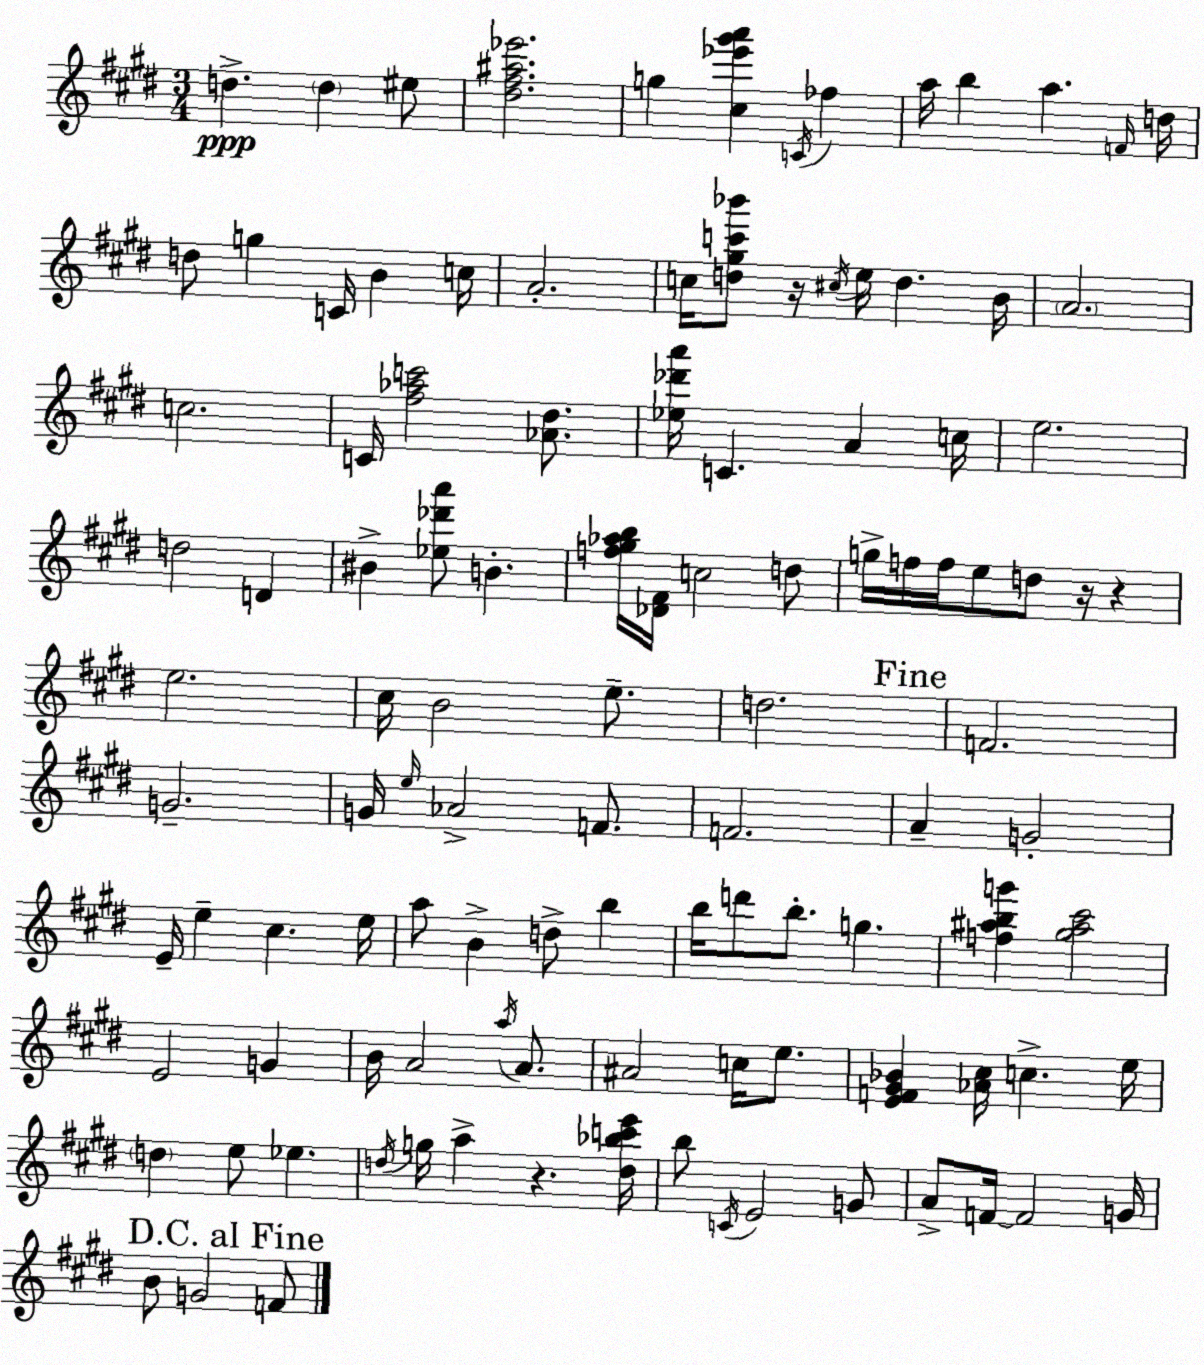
X:1
T:
M:3/4
L:1/8
K:E
!ppp!!accent!=d3 =d2 ^e | [df^a_e']6 | =g2 [c_e'^g'a']2 {/=C/2} _f2 | a/2 b2 a3 {=F/2} =d/2 |
=d =g2 =C/2 B2 =c/2 | .A6 | =c/2 [=dg=c'_b'] z/2 {/^c/2} e/2 =d3 =B/2 | A6 |
=c6 | =C/2 [f_a=c']4 [_Ad]3/2 | [_e_d'a']/2 =C3 A2 =c/2 | e6 |
=d4 =D2 | !accent!^B2 [_e_d'a'] .=B3 | [=fg_ab]/2 [_D^F]/2 =c4 =d | !accent!=g/2 =f/2 =f/2 e =d z/2 z2 |
e6 | c/2 B4 !tenuto!e3/2 | =d6 "^Fine"| =F6 |
!tenuto!=G6 | =G/2 {e/2} !accent!_A4 =F3/2 | =F6 | !tenuto!A2 .=G4 |
!tenuto!E/2 !tenuto!e2 c3 e/2 | a !accent!B2 !accent!=d b2 | b/2 =d' .b3/2 =g3 | [=f^ab=g']2 [^g^ac']4 |
E4 =G2 | B/2 A4 {/a/2} A3/2 | ^A4 =c/2 e3/2 | [E=FG_B]2 [_Ac]/2 !accent!=c3 e/2 |
=d2 e _e3 | {/=d/2} =g/2 !accent!a2 z3 [=d_b=c'e']/2 | b {/=C/2} E4 =G | !accent!A =F/2- =F4 =G/2 |
B =G4 =F "^D.C. al Fine"|]